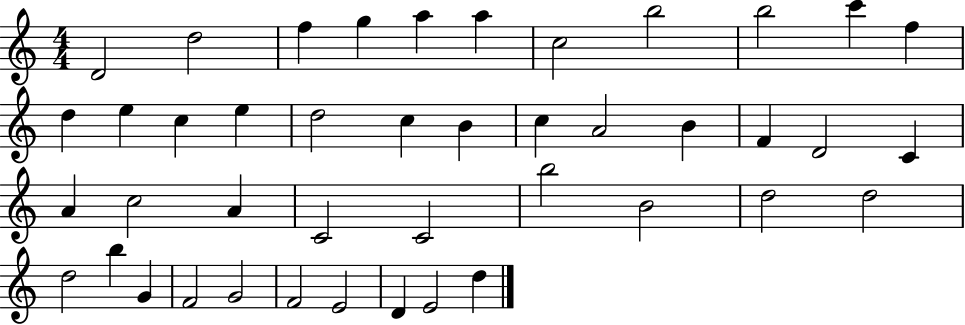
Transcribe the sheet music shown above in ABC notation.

X:1
T:
M:4/4
L:1/8
K:C
D4 d4 | f2 g2 a2 a2 | c4 b4 | b4 c'2 f2 |
d2 e2 c2 e2 | d4 c2 B2 | c2 A4 B2 | F2 D4 C2 |
A2 c4 A2 | C4 C4 | b4 B4 | d4 d4 |
d4 b2 G2 | F4 G4 | F4 E4 | D2 E4 d2 |]